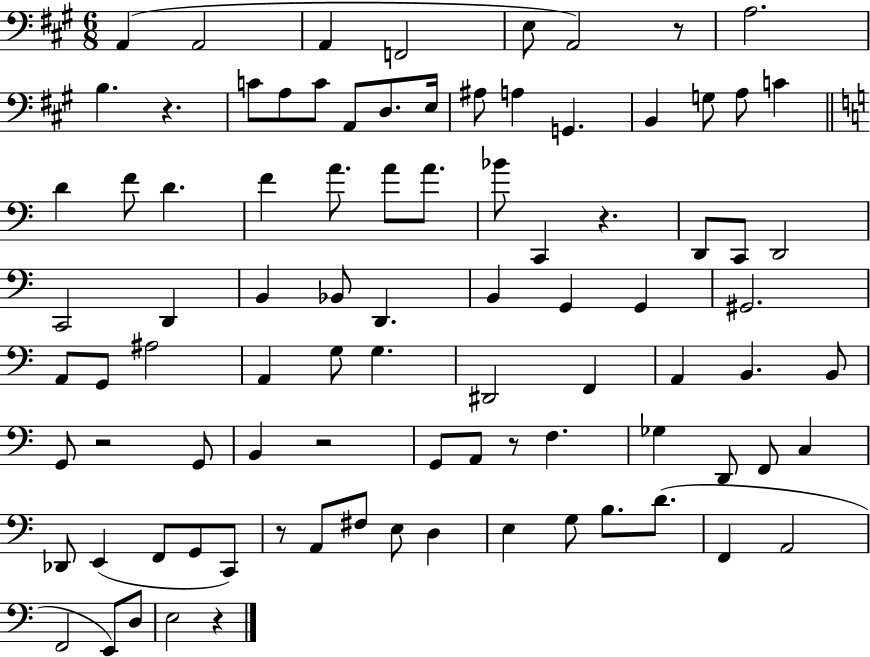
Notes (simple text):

A2/q A2/h A2/q F2/h E3/e A2/h R/e A3/h. B3/q. R/q. C4/e A3/e C4/e A2/e D3/e. E3/s A#3/e A3/q G2/q. B2/q G3/e A3/e C4/q D4/q F4/e D4/q. F4/q A4/e. A4/e A4/e. Bb4/e C2/q R/q. D2/e C2/e D2/h C2/h D2/q B2/q Bb2/e D2/q. B2/q G2/q G2/q G#2/h. A2/e G2/e A#3/h A2/q G3/e G3/q. D#2/h F2/q A2/q B2/q. B2/e G2/e R/h G2/e B2/q R/h G2/e A2/e R/e F3/q. Gb3/q D2/e F2/e C3/q Db2/e E2/q F2/e G2/e C2/e R/e A2/e F#3/e E3/e D3/q E3/q G3/e B3/e. D4/e. F2/q A2/h F2/h E2/e D3/e E3/h R/q